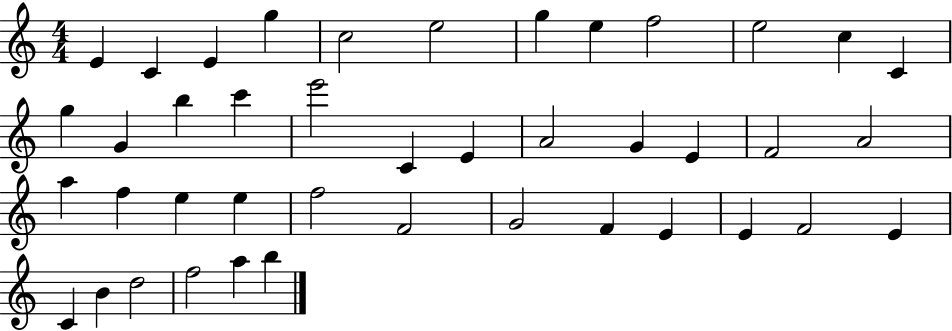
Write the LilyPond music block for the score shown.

{
  \clef treble
  \numericTimeSignature
  \time 4/4
  \key c \major
  e'4 c'4 e'4 g''4 | c''2 e''2 | g''4 e''4 f''2 | e''2 c''4 c'4 | \break g''4 g'4 b''4 c'''4 | e'''2 c'4 e'4 | a'2 g'4 e'4 | f'2 a'2 | \break a''4 f''4 e''4 e''4 | f''2 f'2 | g'2 f'4 e'4 | e'4 f'2 e'4 | \break c'4 b'4 d''2 | f''2 a''4 b''4 | \bar "|."
}